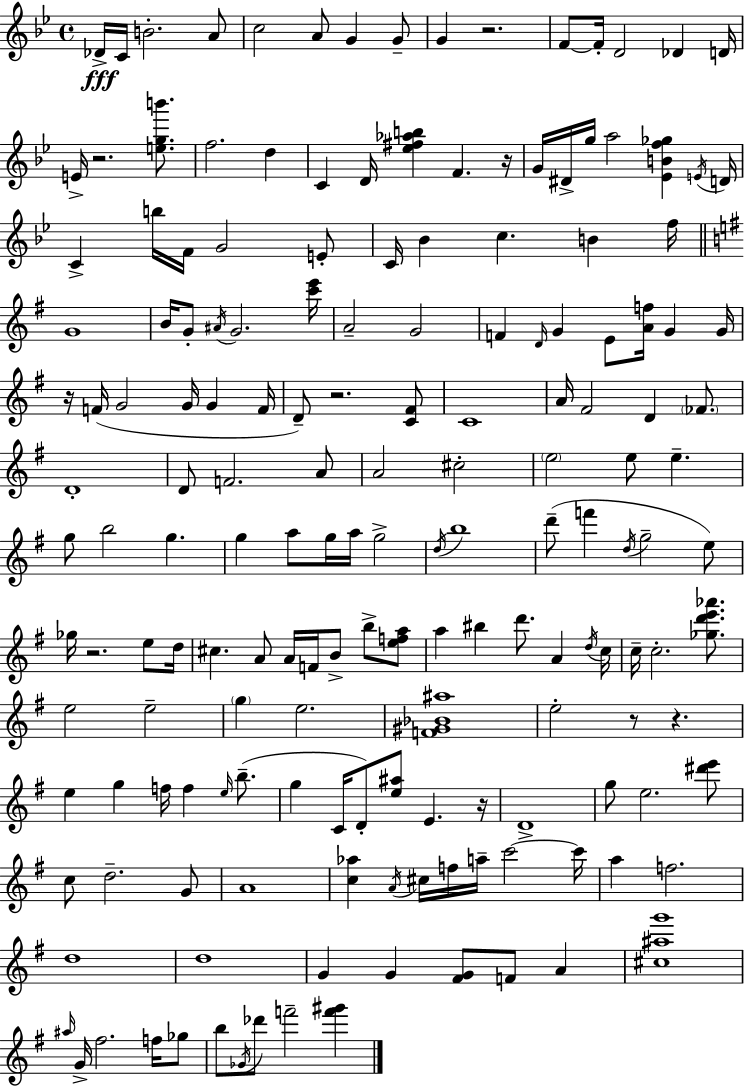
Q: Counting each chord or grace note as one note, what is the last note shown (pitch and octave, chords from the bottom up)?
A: [F6,G#6]